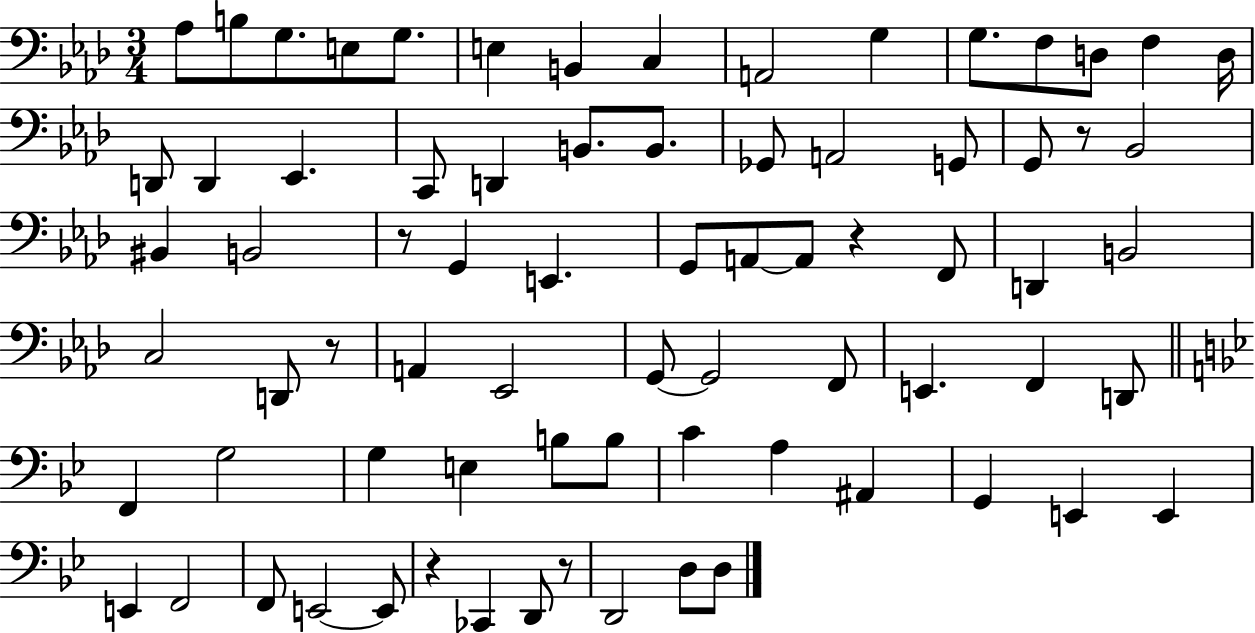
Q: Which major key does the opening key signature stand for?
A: Ab major